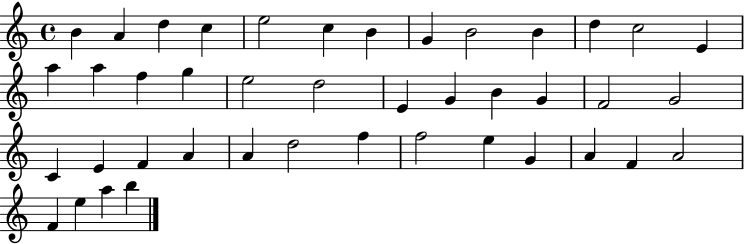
B4/q A4/q D5/q C5/q E5/h C5/q B4/q G4/q B4/h B4/q D5/q C5/h E4/q A5/q A5/q F5/q G5/q E5/h D5/h E4/q G4/q B4/q G4/q F4/h G4/h C4/q E4/q F4/q A4/q A4/q D5/h F5/q F5/h E5/q G4/q A4/q F4/q A4/h F4/q E5/q A5/q B5/q